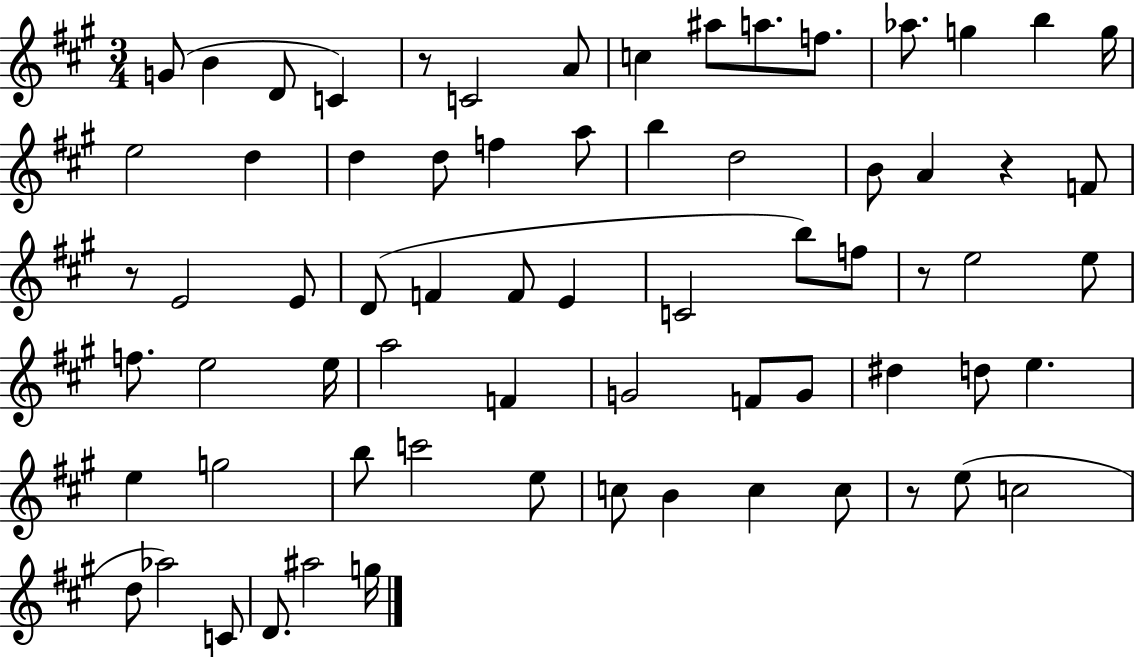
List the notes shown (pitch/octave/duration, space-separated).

G4/e B4/q D4/e C4/q R/e C4/h A4/e C5/q A#5/e A5/e. F5/e. Ab5/e. G5/q B5/q G5/s E5/h D5/q D5/q D5/e F5/q A5/e B5/q D5/h B4/e A4/q R/q F4/e R/e E4/h E4/e D4/e F4/q F4/e E4/q C4/h B5/e F5/e R/e E5/h E5/e F5/e. E5/h E5/s A5/h F4/q G4/h F4/e G4/e D#5/q D5/e E5/q. E5/q G5/h B5/e C6/h E5/e C5/e B4/q C5/q C5/e R/e E5/e C5/h D5/e Ab5/h C4/e D4/e. A#5/h G5/s